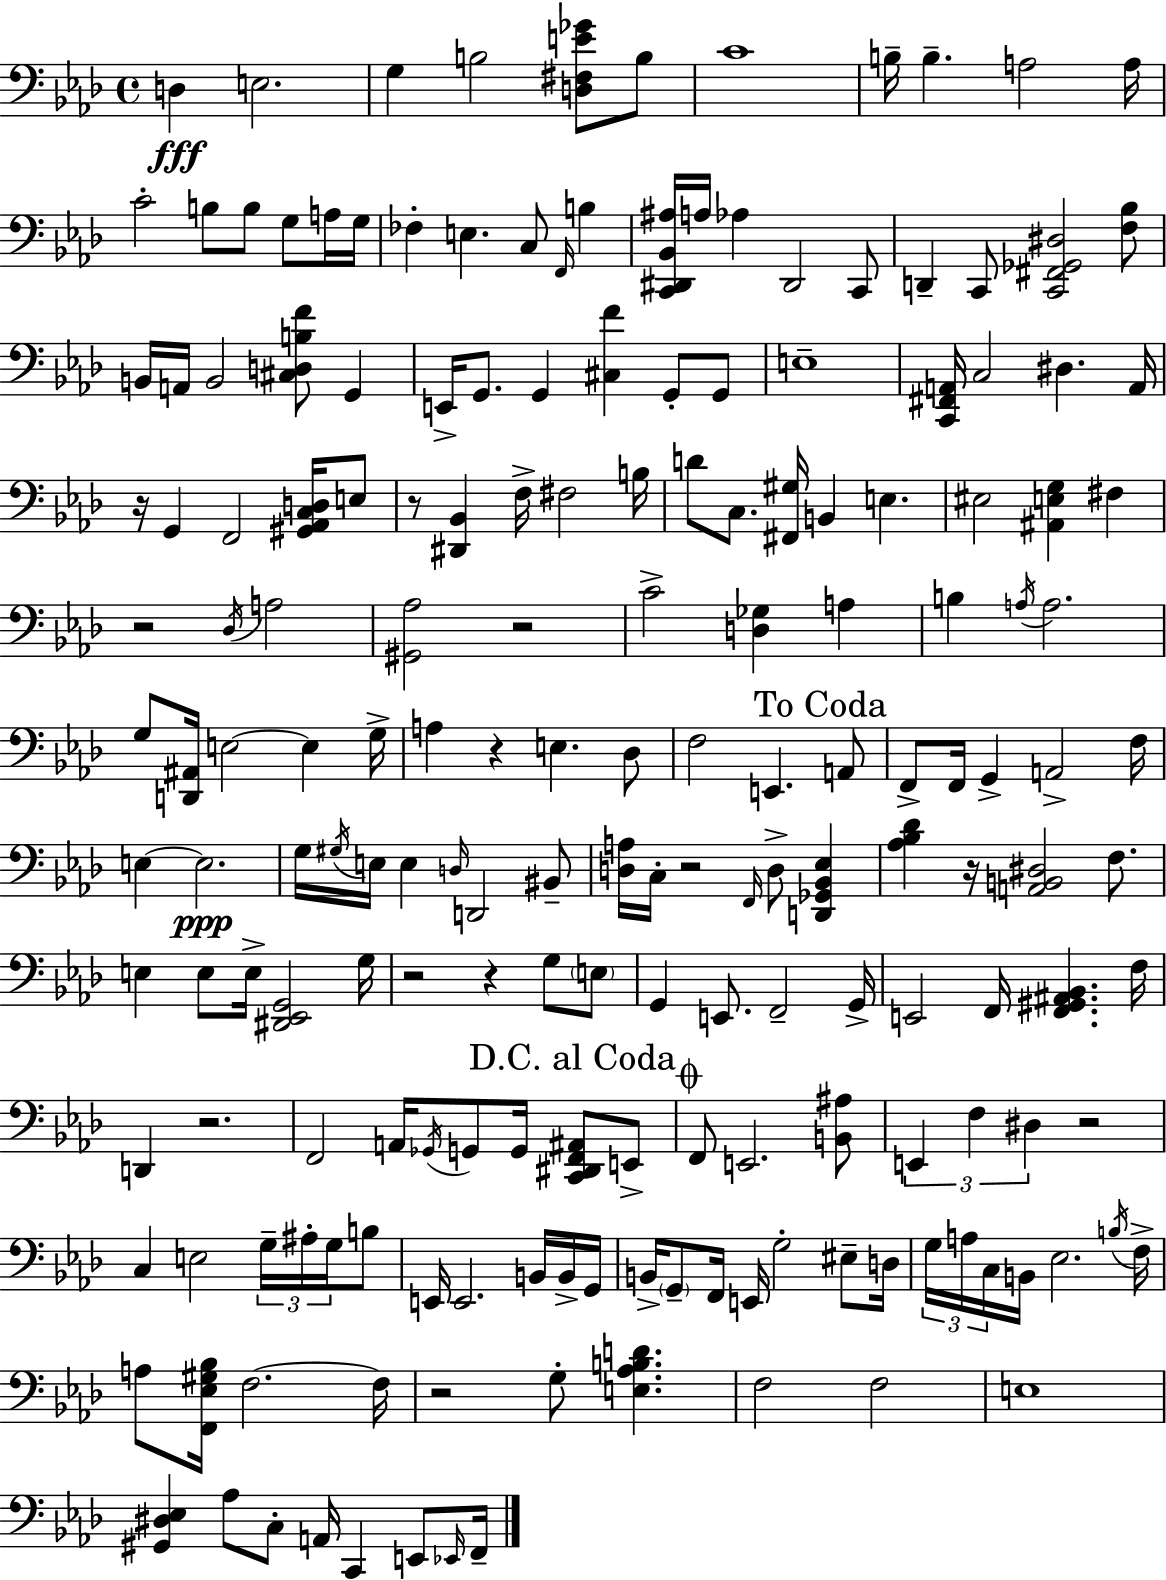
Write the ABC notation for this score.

X:1
T:
M:C
L:1/8
K:Fm clef=bass
!fff!=D,2 =E,6 | G,2 =B,4 [=D,^F,=E_G] =B, | C8 | !tenuto!=B,/2 !tenuto!=B,3 =A,4 =A,/2 |
.C4 =B, =B, G, =A,/2 G,/2 | ._F,2 =E,3 C, {=F,,/2} =B,2 | [C,,^D,,B,,^A,]/2 =A,/2 _A,2 ^D,,4 C,, | !tenuto!=D,,2 C,, [C,,^F,,_G,,^D,]4 [=F,B,] |
=B,,/2 =A,,/2 =B,,4 [^C,=D,=B,F] G,,2 | !accent!=E,,/2 G,,3/2 G,,2 [^C,F]2 .G,, G,, | !tenuto!=E,8 | [C,,^F,,=A,,]/2 C,4 ^D,3 =A,,/2 |
z/2 G,,2 F,,4 [^G,,A,,C,=D,]/2 =E, | z [^D,,B,,]2 !accent!F,/2 ^F,4 =B,/2 | =D C,3/2 [^F,,^G,]/2 =B,,2 =E,3 | ^E,4 [^A,,=E,G,]2 ^F,2 |
z4 {/D,/2} =A,4 | [^G,,A,]4 z4 | !accent!C4 [=D,_G,]2 =A,2 | =B,2 {/=A,/2} =A,6 |
G, [=D,,^A,,]/2 =E,4- =E,2 !accent!G,/2 | =A,2 z2 =E,3 D, | F,4 =E,,3 =A,, "^To Coda"| !accent!F,, F,,/2 !accent!G,,2 !accent!=A,,4 F,/2 |
=E,2- !ppp!=E,6 | G,/2 {/^G,/2} =E,/2 =E,2 {=D,/2} =D,,4 !tenuto!^B,, | [=D,=A,]/2 .C,/2 z4 {F,,/2} !accent!=D, [=D,,_G,,B,,E,]2 | [A,B,D]2 z/2 [=A,,=B,,^D,]4 F,3/2 |
=E,2 =E, !accent!=E,/2 [^D,,_E,,G,,]4 G,/2 | z4 z2 G, =E, | G,,2 =E,,3/2 !tenuto!F,,4 !accent!G,,/2 | =E,,4 F,,/2 [F,,^G,,^A,,B,,]3 F,/2 |
=D,,2 z6 | F,,4 =A,,/2 {/_G,,/2} =G,, =G,,/2 [C,,^D,,F,,^A,,] !accent!=E,, "^D.C. al Coda"| !coda!F,, =E,,6 [=B,,^A,] | (3=E,,2 F,2 ^D,2 z4 |
C,2 =E,4 (3!tenuto!G,/2 .^A,/2 G,/2 =B, | =E,,/2 =E,,6 =B,,/2 !accent!=B,,/2 G,,/2 | !accent!=B,,/2 !tenuto!G,, F,,/2 =E,,/2 .G,4 !tenuto!^E, =D,/2 | (3G,/2 =A,/2 C,/2 =B,,/2 E,6 {/=B,/2} !accent!F,/2 |
=A, [F,,E,^G,B,]/2 F,6- F,/2 | z4 .G, [=E,A,=B,=D]3 | F,4 F,4 | =E,8 |
[^G,,^D,E,]2 A, .C, =A,,/2 C,,2 =E,, {_E,,/2} !tenuto!F,,/2 |]